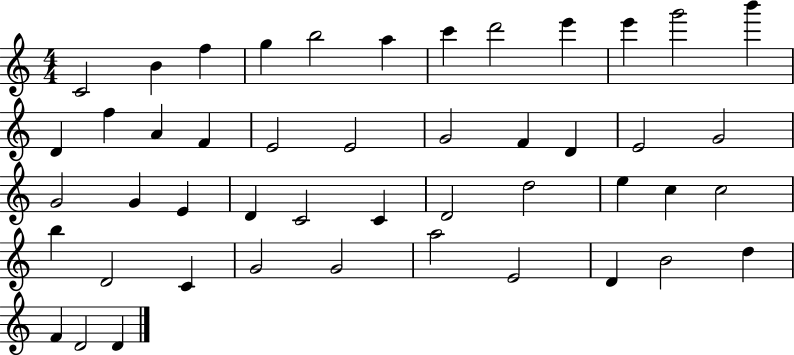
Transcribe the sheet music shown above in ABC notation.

X:1
T:
M:4/4
L:1/8
K:C
C4 B2 f2 | g2 b4 a2 | c'2 d'4 e'2 | e'2 g'4 b'2 |
D2 f2 A2 F2 | E4 E4 | G4 F2 D2 | E4 G4 |
G4 G2 E2 | D2 C4 C2 | D4 d4 | e2 c2 c4 |
b2 D4 C2 | G4 G4 | a4 E4 | D2 B4 d2 |
F2 D4 D2 |]